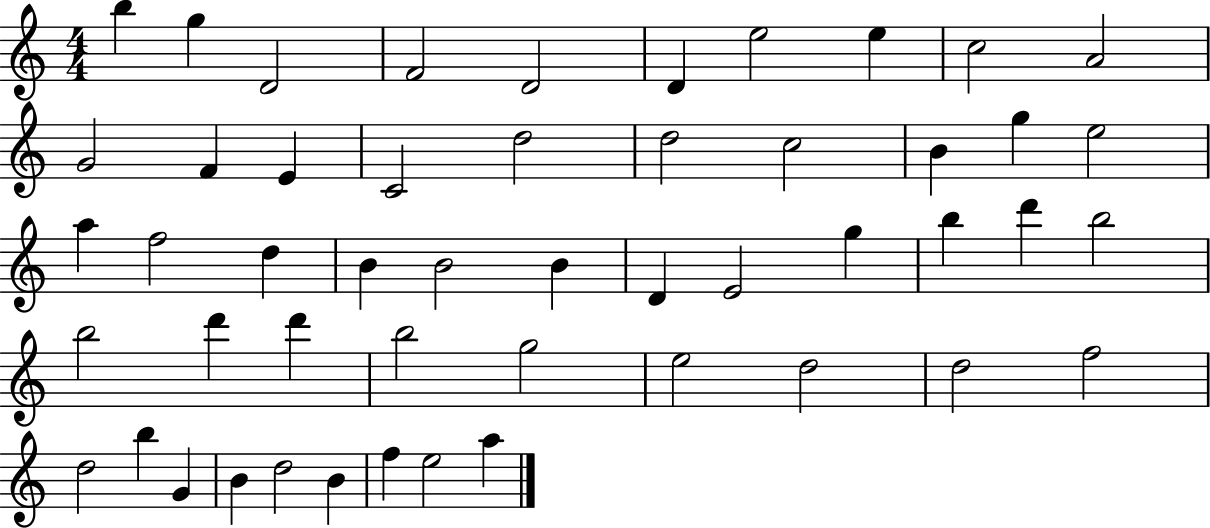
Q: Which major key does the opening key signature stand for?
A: C major